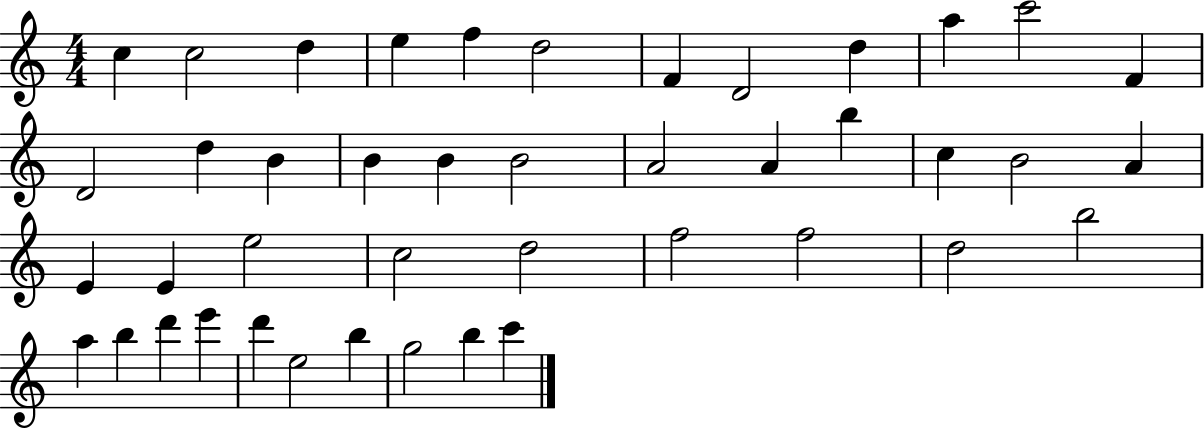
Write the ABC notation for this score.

X:1
T:
M:4/4
L:1/8
K:C
c2 c4 d2 | e2 f2 d4 | F2 D4 d2 | a2 c'4 F2 |
D4 d2 B2 | B2 B2 B4 | A4 A2 b2 | c2 B4 A2 |
E2 E2 e4 | c4 d4 | f4 f4 | d4 b4 |
a2 b2 d'2 e'2 | d'2 e4 b2 | g4 b2 c'2 |]